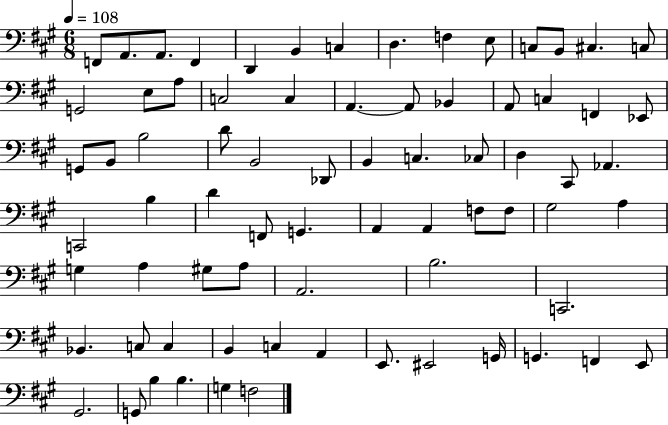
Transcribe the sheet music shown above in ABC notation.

X:1
T:
M:6/8
L:1/8
Q:1/4=108
K:A clef=bass
=F,, A,,3/2 A,,3/2 =F,,2 | D,,2 B,,2 =C,2 | D,3 =F,2 E, | =C, B,, ^C,3 =C, |
=G,,4 E, A, | =C,4 =C,2 | A,,3- A,, _B,,2 | A,, =C,2 =F,,2 _E,, |
=G,, B,, B,4 | D B,,4 _D,, | B,,2 =C,3 _C, | D,2 C,, _A,,3 |
=C,,4 B,2 | D2 =F,, =G,,3 | A,,2 A,,2 =F, =F, | G,4 A,2 |
=G,2 A,2 ^G, A, | A,,6 | B,6 | =C,,6 |
_B,,3 =C, =C,2 | B,,2 =C,2 A,,2 | E,,3/2 ^E,,4 =G,,/2 | =G,,3 =F,,2 E,, |
G,,6 | =G,, B,2 B,3 | =G,2 =F,4 |]